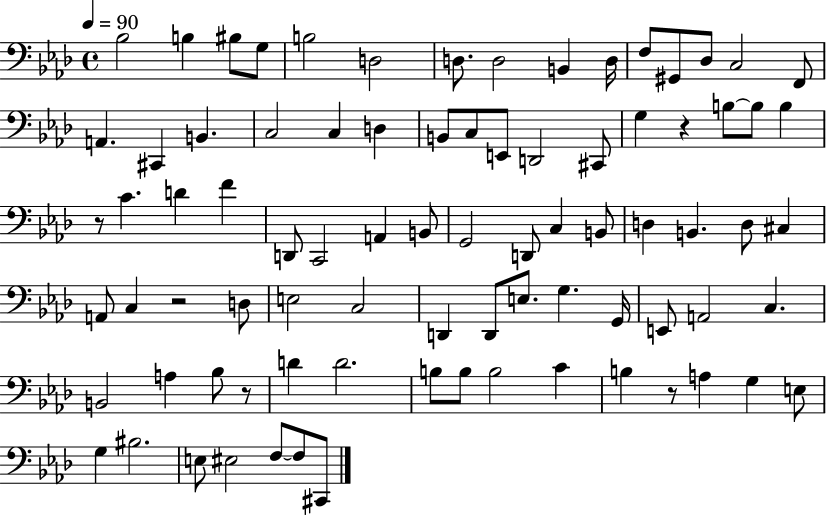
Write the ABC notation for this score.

X:1
T:
M:C
L:1/8
Q:1/4=90
K:Ab clef=bass
B,4 =B,2 ^B, G, | =B,4 =D,4 | =D,3/2 =D,4 =B,,2 =D,/2 | F, ^G,, D, C,4 F,, |
=A,,3 ^C,,2 =B,,3 | C,4 C,2 =D,2 | =B,, C, =E,, =D,,4 ^C,, | G,2 z2 =B,- =B, =B,2 |
z C3 =D2 F2 | =D,, C,,4 =A,,2 =B,, | G,,4 =D,, C,2 =B,, | =D,2 =B,,3 =D, ^C,2 |
=A,, C,2 z4 =D, | =E,4 C,4 | =D,,2 =D,, =E,3/2 G,3 G,,/2 | =E,, =A,,4 C,3 |
=B,,4 =A,2 _B, z | =D2 =D6 | =B, =B, =B,4 C2 | =B,2 z =A,2 G,2 =E, |
G,2 ^B,6 | =E, ^E,4 F,- F, ^C,, |]